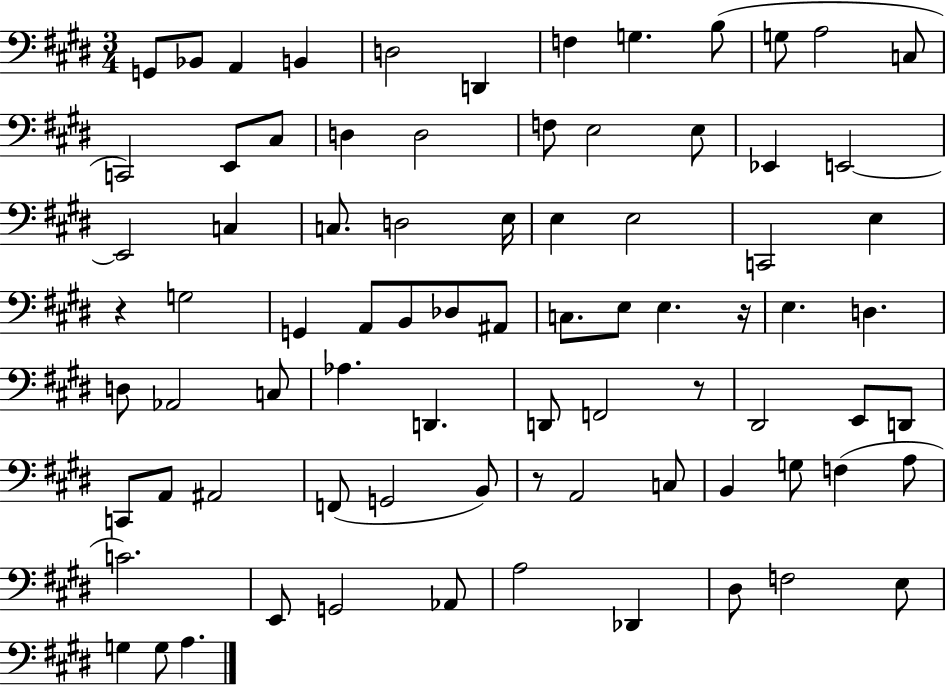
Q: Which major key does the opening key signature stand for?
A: E major